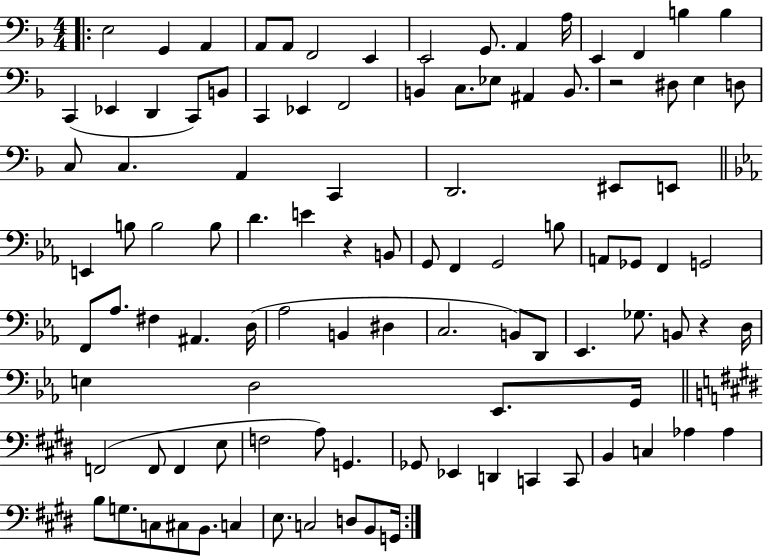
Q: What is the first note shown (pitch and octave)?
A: E3